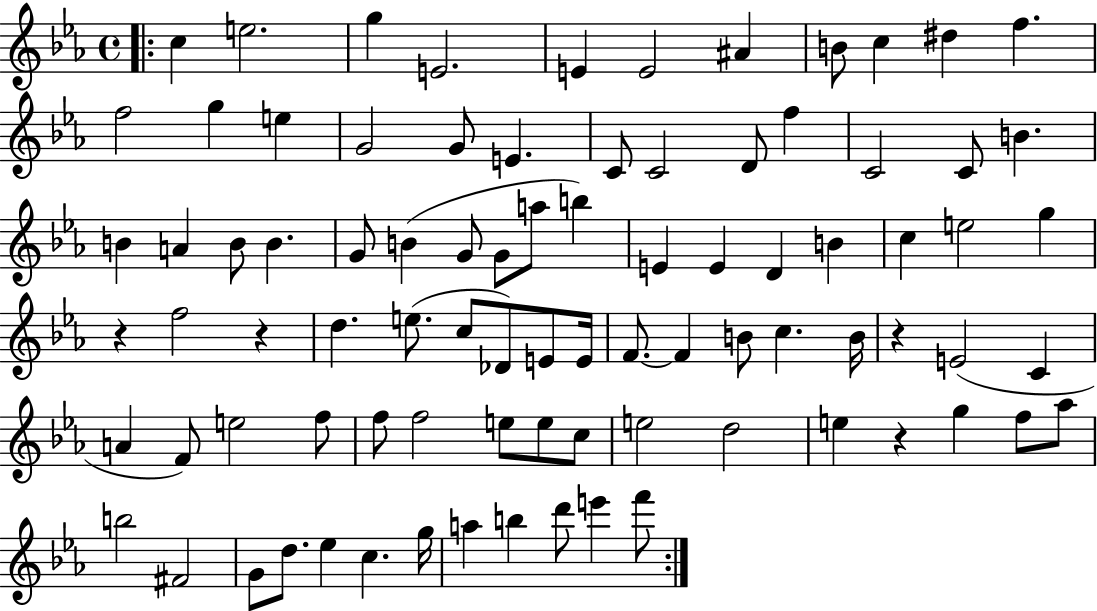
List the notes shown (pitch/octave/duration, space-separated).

C5/q E5/h. G5/q E4/h. E4/q E4/h A#4/q B4/e C5/q D#5/q F5/q. F5/h G5/q E5/q G4/h G4/e E4/q. C4/e C4/h D4/e F5/q C4/h C4/e B4/q. B4/q A4/q B4/e B4/q. G4/e B4/q G4/e G4/e A5/e B5/q E4/q E4/q D4/q B4/q C5/q E5/h G5/q R/q F5/h R/q D5/q. E5/e. C5/e Db4/e E4/e E4/s F4/e. F4/q B4/e C5/q. B4/s R/q E4/h C4/q A4/q F4/e E5/h F5/e F5/e F5/h E5/e E5/e C5/e E5/h D5/h E5/q R/q G5/q F5/e Ab5/e B5/h F#4/h G4/e D5/e. Eb5/q C5/q. G5/s A5/q B5/q D6/e E6/q F6/e